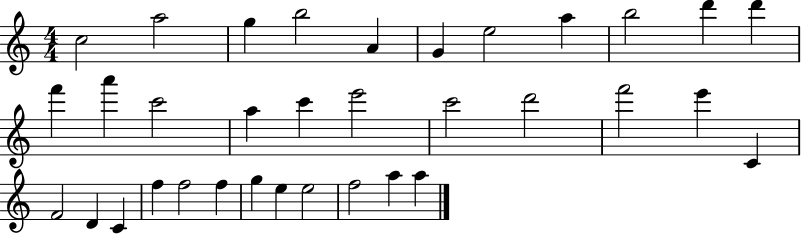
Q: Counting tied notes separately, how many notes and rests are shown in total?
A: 34